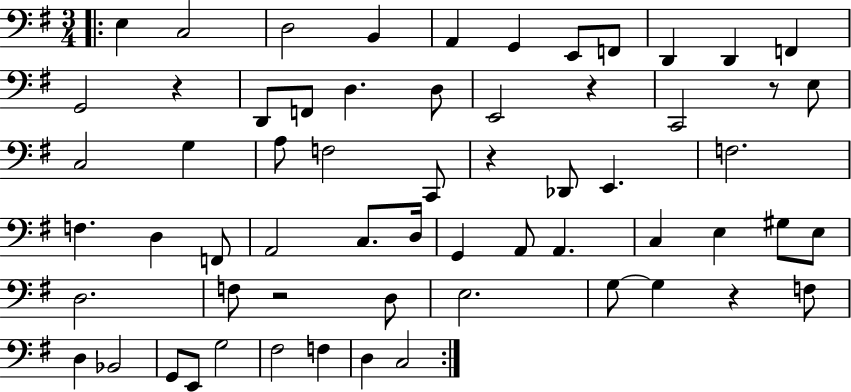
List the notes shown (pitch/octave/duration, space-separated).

E3/q C3/h D3/h B2/q A2/q G2/q E2/e F2/e D2/q D2/q F2/q G2/h R/q D2/e F2/e D3/q. D3/e E2/h R/q C2/h R/e E3/e C3/h G3/q A3/e F3/h C2/e R/q Db2/e E2/q. F3/h. F3/q. D3/q F2/e A2/h C3/e. D3/s G2/q A2/e A2/q. C3/q E3/q G#3/e E3/e D3/h. F3/e R/h D3/e E3/h. G3/e G3/q R/q F3/e D3/q Bb2/h G2/e E2/e G3/h F#3/h F3/q D3/q C3/h